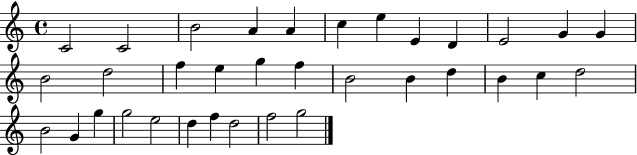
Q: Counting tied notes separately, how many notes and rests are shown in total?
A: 34